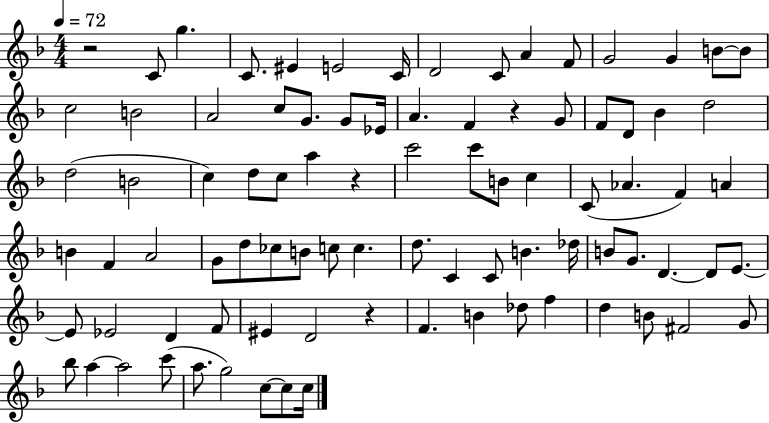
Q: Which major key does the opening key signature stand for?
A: F major